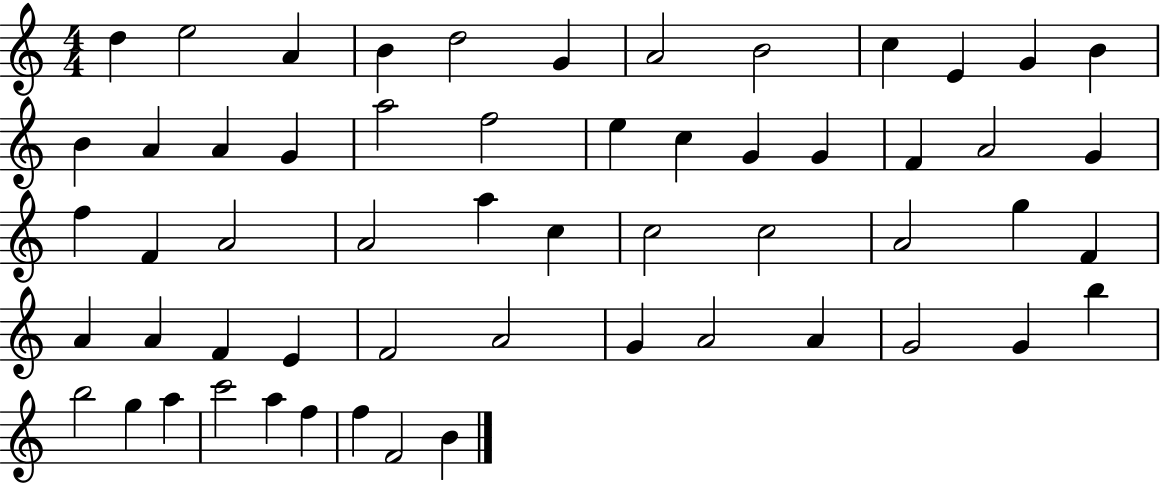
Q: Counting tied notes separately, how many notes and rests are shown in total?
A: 57